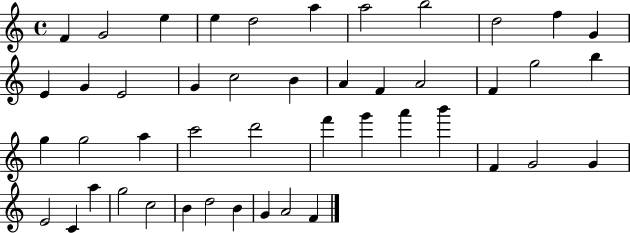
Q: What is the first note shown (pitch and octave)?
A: F4